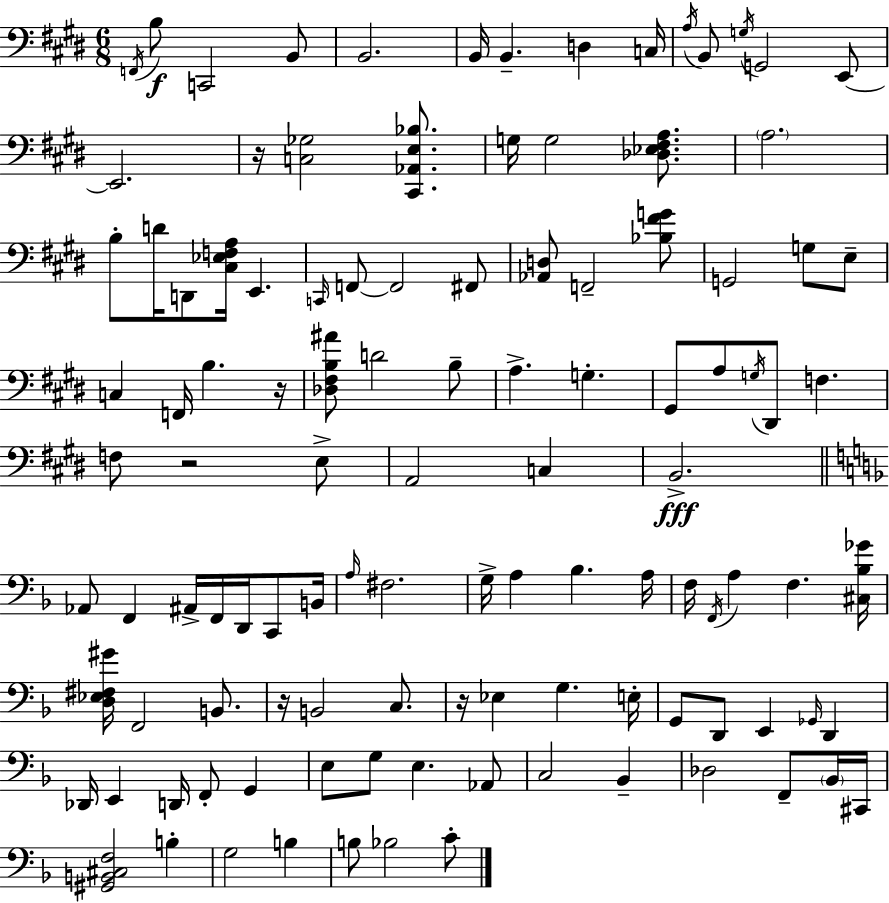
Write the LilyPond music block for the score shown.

{
  \clef bass
  \numericTimeSignature
  \time 6/8
  \key e \major
  \acciaccatura { f,16 }\f b8 c,2 b,8 | b,2. | b,16 b,4.-- d4 c16 | \acciaccatura { a16 } b,8 \acciaccatura { g16 } g,2 e,8~ | \break e,2. | r16 <c ges>2 <cis, aes, e bes>8. | g16 g2 <des ees fis a>8. | \parenthesize a2. | \break b8-. d'16 d,8 <cis ees f a>16 e,4. | \grace { c,16 } f,8~ f,2 fis,8 | <aes, d>8 f,2-- <bes fis' g'>8 | g,2 g8 e8-- | \break c4 f,16 b4. r16 | <des fis b ais'>8 d'2 b8-- | a4.-> g4.-. | gis,8 a8 \acciaccatura { g16 } dis,8 f4. | \break f8 r2 e8-> | a,2 c4 | b,2.->\fff | \bar "||" \break \key f \major aes,8 f,4 ais,16-> f,16 d,16 c,8 b,16 | \grace { a16 } fis2. | g16-> a4 bes4. a16 | f16 \acciaccatura { f,16 } a4 f4. <cis bes ges'>16 | \break <d ees fis gis'>16 f,2 b,8. | r16 b,2 c8. | r16 ees4 g4. e16-. | g,8 d,8 e,4 \grace { ges,16 } d,4 | \break des,16 e,4 d,16 f,8-. g,4 | e8 g8 e4. aes,8 | c2 bes,4-- | des2 f,8-- \parenthesize bes,16 cis,16 | \break <gis, b, cis f>2 b4-. | g2 b4 | b8 bes2 c'8-. | \bar "|."
}